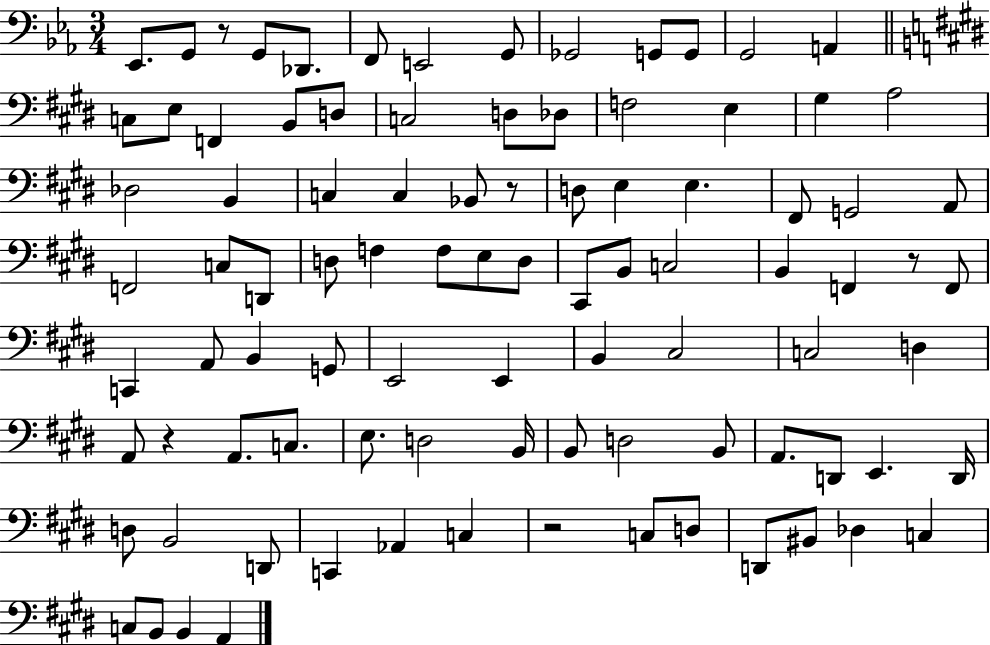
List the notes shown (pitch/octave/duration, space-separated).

Eb2/e. G2/e R/e G2/e Db2/e. F2/e E2/h G2/e Gb2/h G2/e G2/e G2/h A2/q C3/e E3/e F2/q B2/e D3/e C3/h D3/e Db3/e F3/h E3/q G#3/q A3/h Db3/h B2/q C3/q C3/q Bb2/e R/e D3/e E3/q E3/q. F#2/e G2/h A2/e F2/h C3/e D2/e D3/e F3/q F3/e E3/e D3/e C#2/e B2/e C3/h B2/q F2/q R/e F2/e C2/q A2/e B2/q G2/e E2/h E2/q B2/q C#3/h C3/h D3/q A2/e R/q A2/e. C3/e. E3/e. D3/h B2/s B2/e D3/h B2/e A2/e. D2/e E2/q. D2/s D3/e B2/h D2/e C2/q Ab2/q C3/q R/h C3/e D3/e D2/e B#2/e Db3/q C3/q C3/e B2/e B2/q A2/q